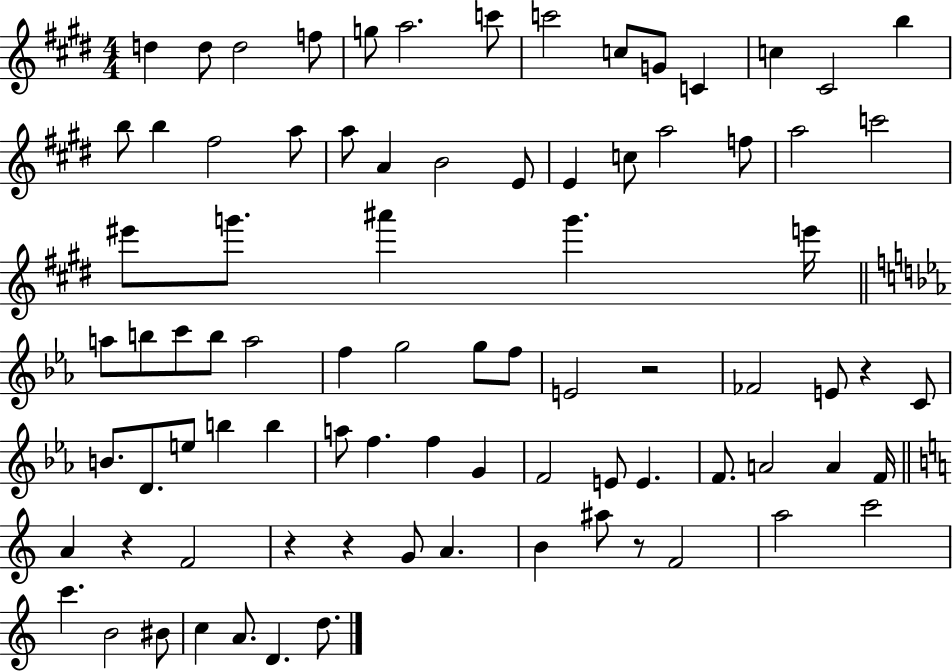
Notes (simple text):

D5/q D5/e D5/h F5/e G5/e A5/h. C6/e C6/h C5/e G4/e C4/q C5/q C#4/h B5/q B5/e B5/q F#5/h A5/e A5/e A4/q B4/h E4/e E4/q C5/e A5/h F5/e A5/h C6/h E#6/e G6/e. A#6/q G6/q. E6/s A5/e B5/e C6/e B5/e A5/h F5/q G5/h G5/e F5/e E4/h R/h Fb4/h E4/e R/q C4/e B4/e. D4/e. E5/e B5/q B5/q A5/e F5/q. F5/q G4/q F4/h E4/e E4/q. F4/e. A4/h A4/q F4/s A4/q R/q F4/h R/q R/q G4/e A4/q. B4/q A#5/e R/e F4/h A5/h C6/h C6/q. B4/h B#4/e C5/q A4/e. D4/q. D5/e.